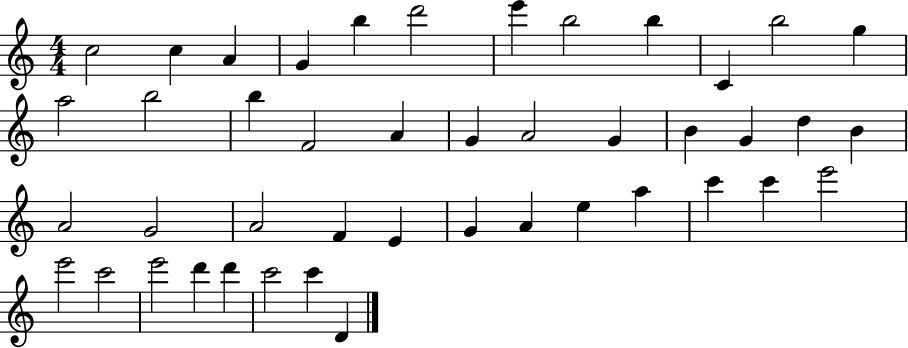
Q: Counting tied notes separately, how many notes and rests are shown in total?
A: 44